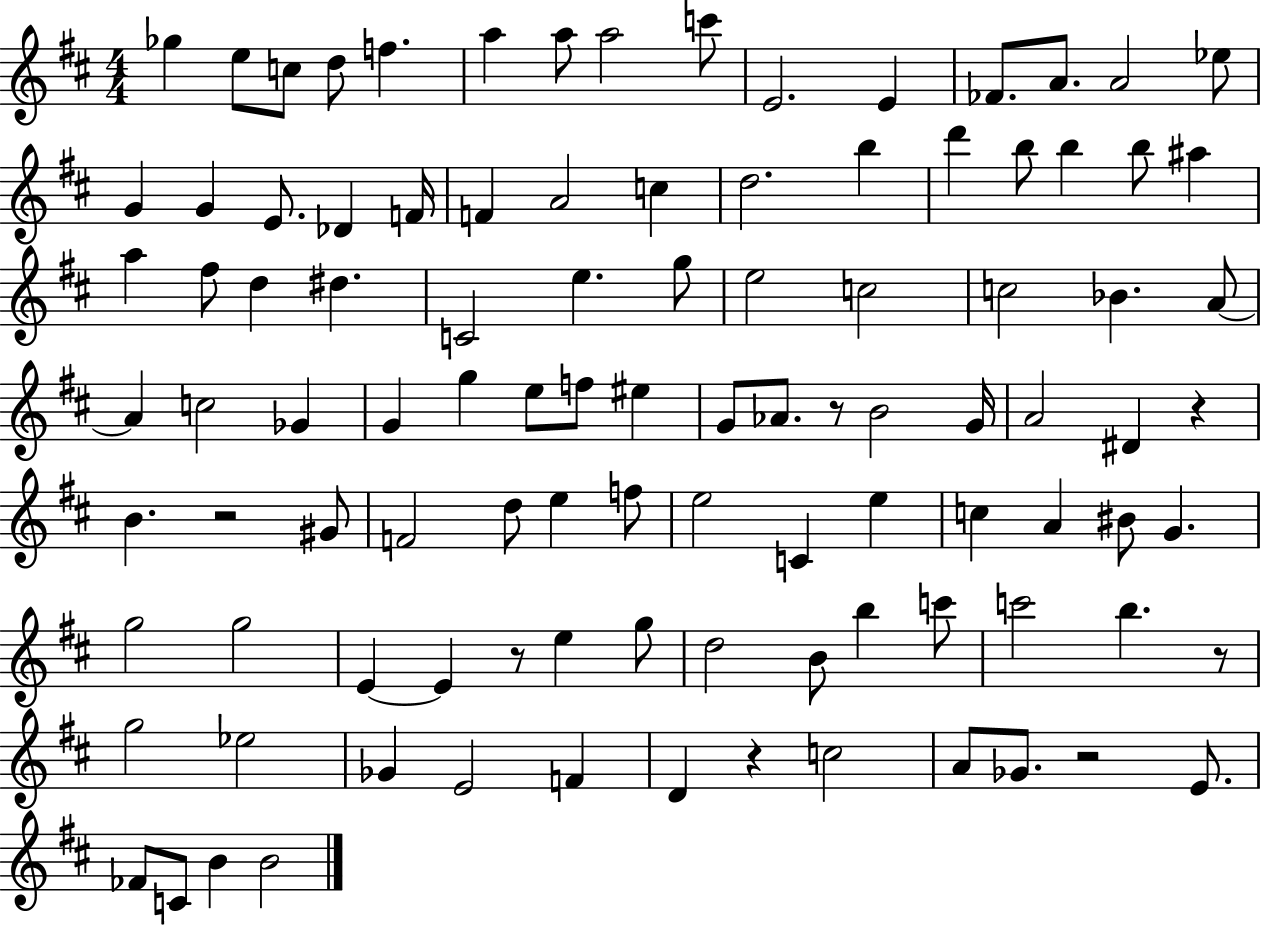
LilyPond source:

{
  \clef treble
  \numericTimeSignature
  \time 4/4
  \key d \major
  ges''4 e''8 c''8 d''8 f''4. | a''4 a''8 a''2 c'''8 | e'2. e'4 | fes'8. a'8. a'2 ees''8 | \break g'4 g'4 e'8. des'4 f'16 | f'4 a'2 c''4 | d''2. b''4 | d'''4 b''8 b''4 b''8 ais''4 | \break a''4 fis''8 d''4 dis''4. | c'2 e''4. g''8 | e''2 c''2 | c''2 bes'4. a'8~ | \break a'4 c''2 ges'4 | g'4 g''4 e''8 f''8 eis''4 | g'8 aes'8. r8 b'2 g'16 | a'2 dis'4 r4 | \break b'4. r2 gis'8 | f'2 d''8 e''4 f''8 | e''2 c'4 e''4 | c''4 a'4 bis'8 g'4. | \break g''2 g''2 | e'4~ e'4 r8 e''4 g''8 | d''2 b'8 b''4 c'''8 | c'''2 b''4. r8 | \break g''2 ees''2 | ges'4 e'2 f'4 | d'4 r4 c''2 | a'8 ges'8. r2 e'8. | \break fes'8 c'8 b'4 b'2 | \bar "|."
}